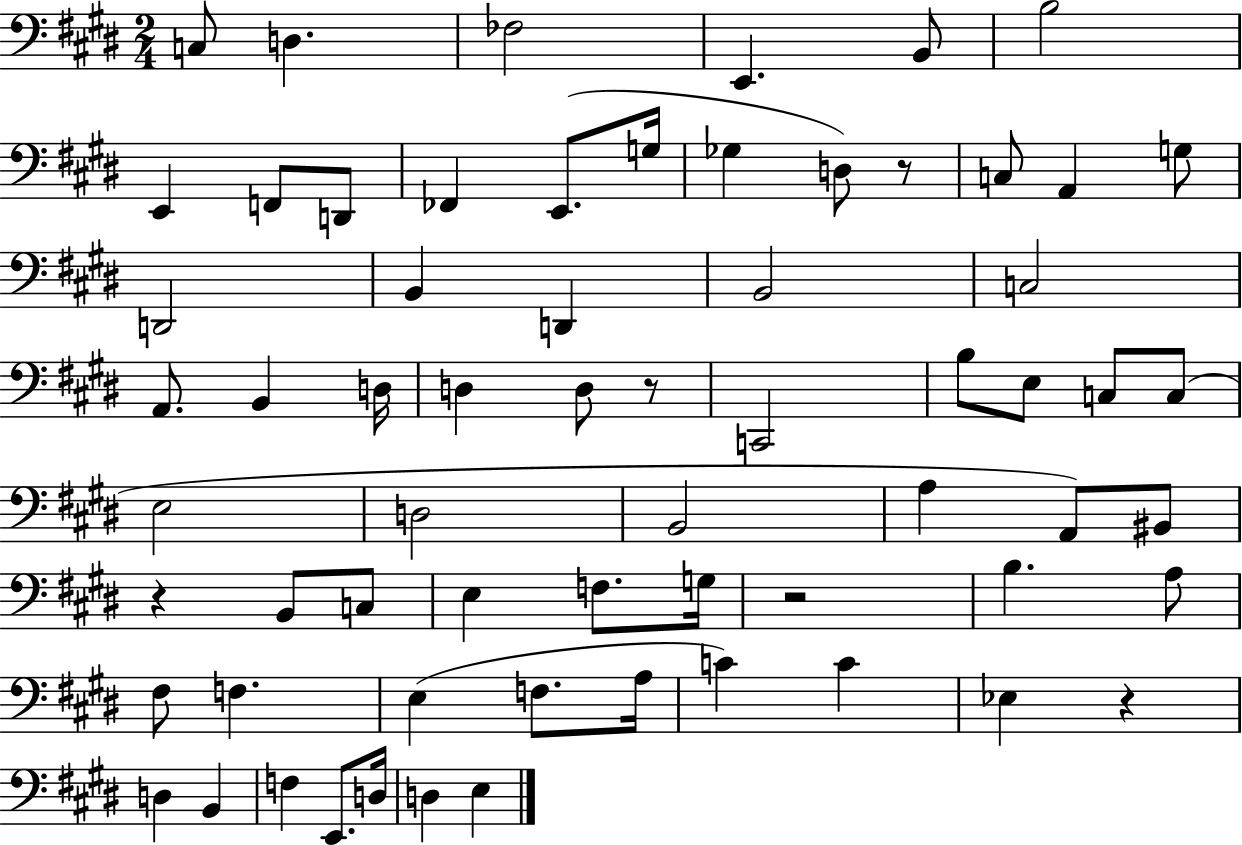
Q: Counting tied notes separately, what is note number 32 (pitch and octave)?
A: C3